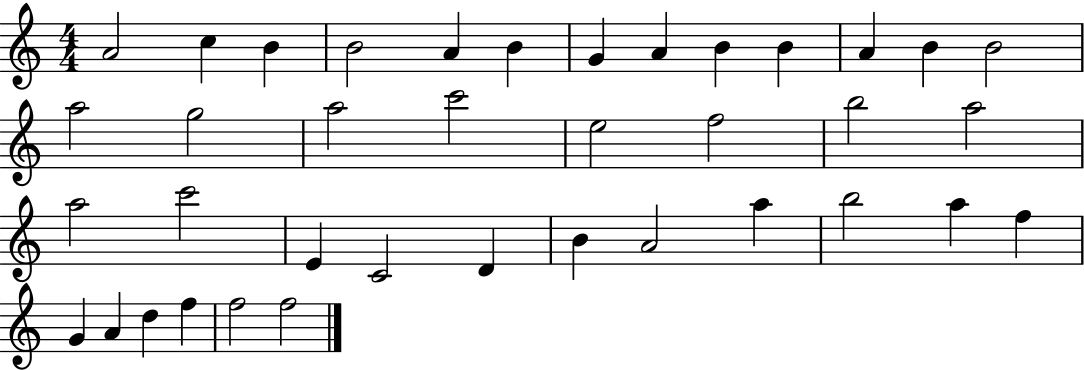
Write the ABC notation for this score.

X:1
T:
M:4/4
L:1/8
K:C
A4 c2 B2 | B4 A2 B2 | G2 A2 B2 B2 | A2 B2 B4 |
a4 g4 | a4 c'4 | e4 f4 | b4 a4 |
a4 c'4 | E2 C4 D2 | B2 A4 a2 | b4 a2 f2 |
G2 A2 d2 f2 | f4 f4 |]